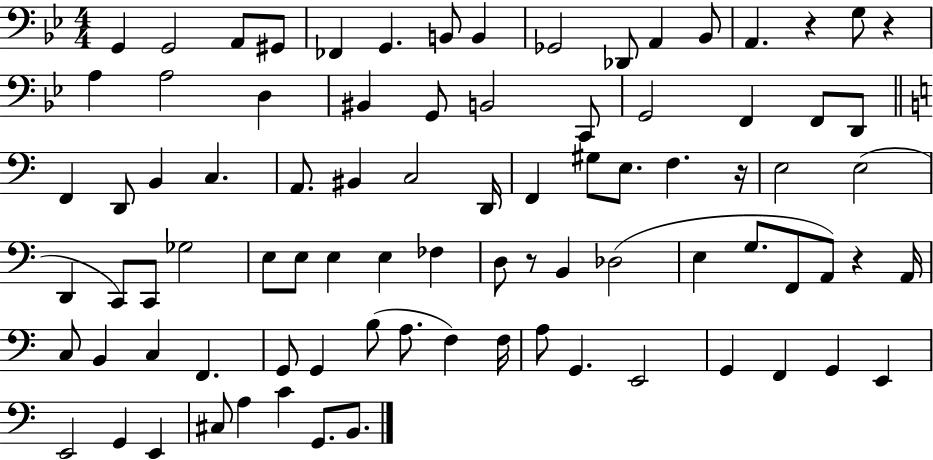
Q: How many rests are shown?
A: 5